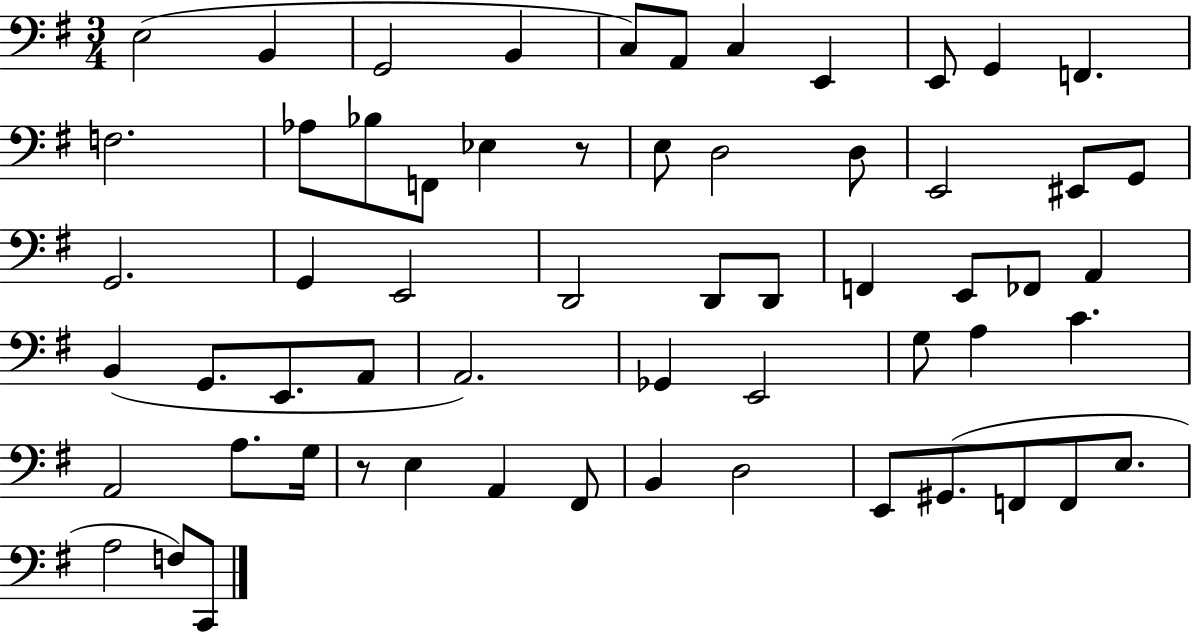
X:1
T:
M:3/4
L:1/8
K:G clef=bass
(E,4 B,,2 | G,,4 B,,2 | C,) A,, C,2 E,,2 | E,, G,,2 =F,,3 |
=F,6 | _A, _B, =F,, _E,2 z | E, D,4 D, | E,,4 ^E,, G,, |
G,,6 | G,,2 E,,4 | D,,4 D,, D,, | =F,,2 E,, _F,, A,,2 |
(B,,2 G,,3/2 E,,3/2 A,, | A,,6) | _G,,2 E,,4 | G, A,2 C3 |
A,,4 A,3/2 G,/2 | z E,2 A,,2 F,, | B,,2 D,4 | E,, (^G,,3/2 =F,, =F,, E,3/2 |
A,4 =F,) C,, |]